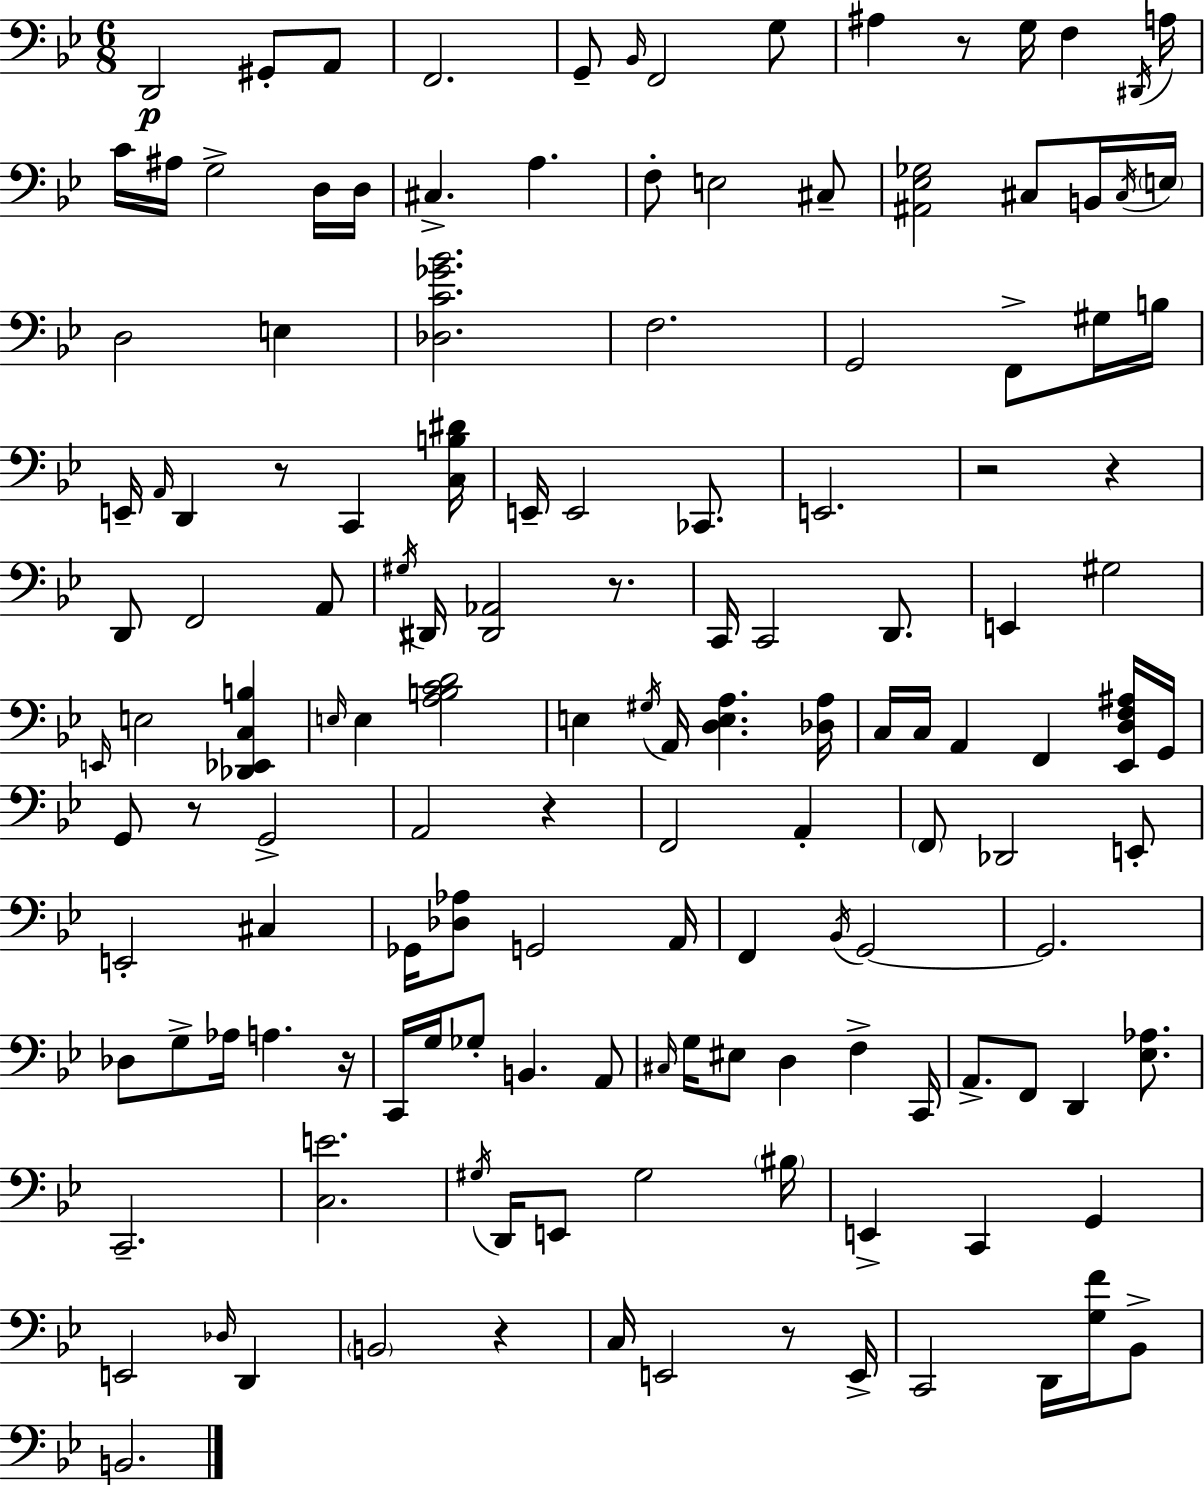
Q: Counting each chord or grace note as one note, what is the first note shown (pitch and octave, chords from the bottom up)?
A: D2